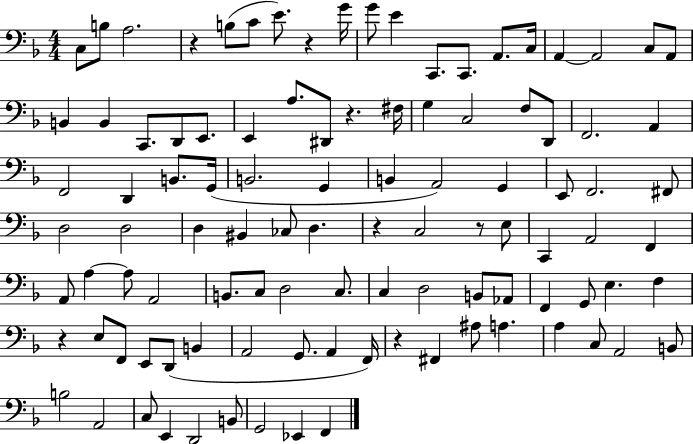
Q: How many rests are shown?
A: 7